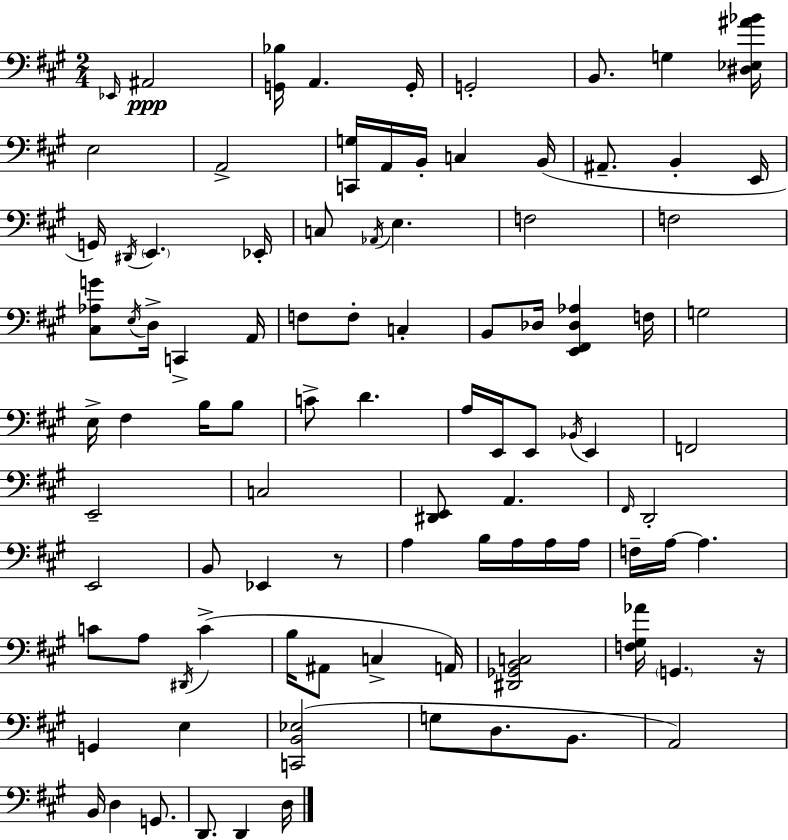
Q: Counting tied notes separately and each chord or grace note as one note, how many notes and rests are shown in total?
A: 96